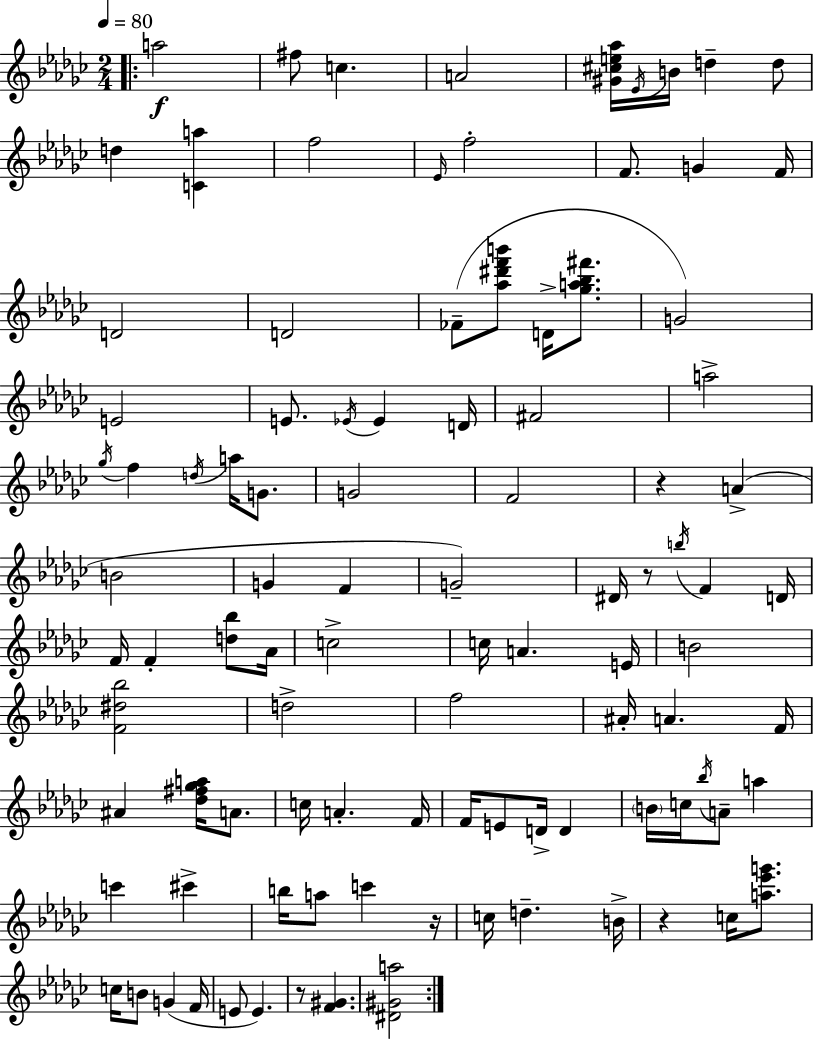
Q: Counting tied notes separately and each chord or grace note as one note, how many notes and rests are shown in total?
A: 100